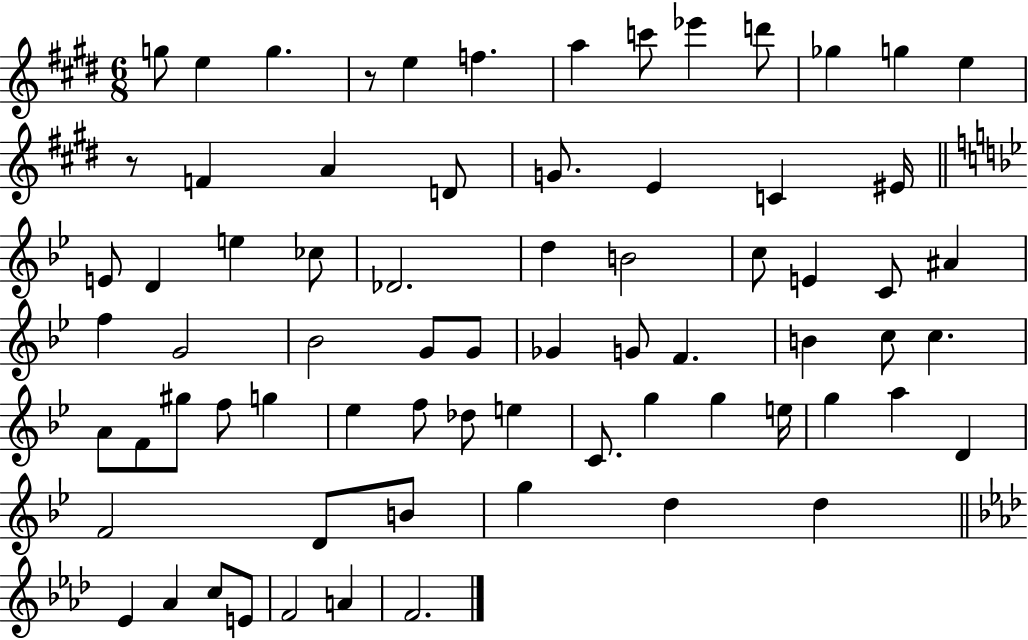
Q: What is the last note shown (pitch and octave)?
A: F4